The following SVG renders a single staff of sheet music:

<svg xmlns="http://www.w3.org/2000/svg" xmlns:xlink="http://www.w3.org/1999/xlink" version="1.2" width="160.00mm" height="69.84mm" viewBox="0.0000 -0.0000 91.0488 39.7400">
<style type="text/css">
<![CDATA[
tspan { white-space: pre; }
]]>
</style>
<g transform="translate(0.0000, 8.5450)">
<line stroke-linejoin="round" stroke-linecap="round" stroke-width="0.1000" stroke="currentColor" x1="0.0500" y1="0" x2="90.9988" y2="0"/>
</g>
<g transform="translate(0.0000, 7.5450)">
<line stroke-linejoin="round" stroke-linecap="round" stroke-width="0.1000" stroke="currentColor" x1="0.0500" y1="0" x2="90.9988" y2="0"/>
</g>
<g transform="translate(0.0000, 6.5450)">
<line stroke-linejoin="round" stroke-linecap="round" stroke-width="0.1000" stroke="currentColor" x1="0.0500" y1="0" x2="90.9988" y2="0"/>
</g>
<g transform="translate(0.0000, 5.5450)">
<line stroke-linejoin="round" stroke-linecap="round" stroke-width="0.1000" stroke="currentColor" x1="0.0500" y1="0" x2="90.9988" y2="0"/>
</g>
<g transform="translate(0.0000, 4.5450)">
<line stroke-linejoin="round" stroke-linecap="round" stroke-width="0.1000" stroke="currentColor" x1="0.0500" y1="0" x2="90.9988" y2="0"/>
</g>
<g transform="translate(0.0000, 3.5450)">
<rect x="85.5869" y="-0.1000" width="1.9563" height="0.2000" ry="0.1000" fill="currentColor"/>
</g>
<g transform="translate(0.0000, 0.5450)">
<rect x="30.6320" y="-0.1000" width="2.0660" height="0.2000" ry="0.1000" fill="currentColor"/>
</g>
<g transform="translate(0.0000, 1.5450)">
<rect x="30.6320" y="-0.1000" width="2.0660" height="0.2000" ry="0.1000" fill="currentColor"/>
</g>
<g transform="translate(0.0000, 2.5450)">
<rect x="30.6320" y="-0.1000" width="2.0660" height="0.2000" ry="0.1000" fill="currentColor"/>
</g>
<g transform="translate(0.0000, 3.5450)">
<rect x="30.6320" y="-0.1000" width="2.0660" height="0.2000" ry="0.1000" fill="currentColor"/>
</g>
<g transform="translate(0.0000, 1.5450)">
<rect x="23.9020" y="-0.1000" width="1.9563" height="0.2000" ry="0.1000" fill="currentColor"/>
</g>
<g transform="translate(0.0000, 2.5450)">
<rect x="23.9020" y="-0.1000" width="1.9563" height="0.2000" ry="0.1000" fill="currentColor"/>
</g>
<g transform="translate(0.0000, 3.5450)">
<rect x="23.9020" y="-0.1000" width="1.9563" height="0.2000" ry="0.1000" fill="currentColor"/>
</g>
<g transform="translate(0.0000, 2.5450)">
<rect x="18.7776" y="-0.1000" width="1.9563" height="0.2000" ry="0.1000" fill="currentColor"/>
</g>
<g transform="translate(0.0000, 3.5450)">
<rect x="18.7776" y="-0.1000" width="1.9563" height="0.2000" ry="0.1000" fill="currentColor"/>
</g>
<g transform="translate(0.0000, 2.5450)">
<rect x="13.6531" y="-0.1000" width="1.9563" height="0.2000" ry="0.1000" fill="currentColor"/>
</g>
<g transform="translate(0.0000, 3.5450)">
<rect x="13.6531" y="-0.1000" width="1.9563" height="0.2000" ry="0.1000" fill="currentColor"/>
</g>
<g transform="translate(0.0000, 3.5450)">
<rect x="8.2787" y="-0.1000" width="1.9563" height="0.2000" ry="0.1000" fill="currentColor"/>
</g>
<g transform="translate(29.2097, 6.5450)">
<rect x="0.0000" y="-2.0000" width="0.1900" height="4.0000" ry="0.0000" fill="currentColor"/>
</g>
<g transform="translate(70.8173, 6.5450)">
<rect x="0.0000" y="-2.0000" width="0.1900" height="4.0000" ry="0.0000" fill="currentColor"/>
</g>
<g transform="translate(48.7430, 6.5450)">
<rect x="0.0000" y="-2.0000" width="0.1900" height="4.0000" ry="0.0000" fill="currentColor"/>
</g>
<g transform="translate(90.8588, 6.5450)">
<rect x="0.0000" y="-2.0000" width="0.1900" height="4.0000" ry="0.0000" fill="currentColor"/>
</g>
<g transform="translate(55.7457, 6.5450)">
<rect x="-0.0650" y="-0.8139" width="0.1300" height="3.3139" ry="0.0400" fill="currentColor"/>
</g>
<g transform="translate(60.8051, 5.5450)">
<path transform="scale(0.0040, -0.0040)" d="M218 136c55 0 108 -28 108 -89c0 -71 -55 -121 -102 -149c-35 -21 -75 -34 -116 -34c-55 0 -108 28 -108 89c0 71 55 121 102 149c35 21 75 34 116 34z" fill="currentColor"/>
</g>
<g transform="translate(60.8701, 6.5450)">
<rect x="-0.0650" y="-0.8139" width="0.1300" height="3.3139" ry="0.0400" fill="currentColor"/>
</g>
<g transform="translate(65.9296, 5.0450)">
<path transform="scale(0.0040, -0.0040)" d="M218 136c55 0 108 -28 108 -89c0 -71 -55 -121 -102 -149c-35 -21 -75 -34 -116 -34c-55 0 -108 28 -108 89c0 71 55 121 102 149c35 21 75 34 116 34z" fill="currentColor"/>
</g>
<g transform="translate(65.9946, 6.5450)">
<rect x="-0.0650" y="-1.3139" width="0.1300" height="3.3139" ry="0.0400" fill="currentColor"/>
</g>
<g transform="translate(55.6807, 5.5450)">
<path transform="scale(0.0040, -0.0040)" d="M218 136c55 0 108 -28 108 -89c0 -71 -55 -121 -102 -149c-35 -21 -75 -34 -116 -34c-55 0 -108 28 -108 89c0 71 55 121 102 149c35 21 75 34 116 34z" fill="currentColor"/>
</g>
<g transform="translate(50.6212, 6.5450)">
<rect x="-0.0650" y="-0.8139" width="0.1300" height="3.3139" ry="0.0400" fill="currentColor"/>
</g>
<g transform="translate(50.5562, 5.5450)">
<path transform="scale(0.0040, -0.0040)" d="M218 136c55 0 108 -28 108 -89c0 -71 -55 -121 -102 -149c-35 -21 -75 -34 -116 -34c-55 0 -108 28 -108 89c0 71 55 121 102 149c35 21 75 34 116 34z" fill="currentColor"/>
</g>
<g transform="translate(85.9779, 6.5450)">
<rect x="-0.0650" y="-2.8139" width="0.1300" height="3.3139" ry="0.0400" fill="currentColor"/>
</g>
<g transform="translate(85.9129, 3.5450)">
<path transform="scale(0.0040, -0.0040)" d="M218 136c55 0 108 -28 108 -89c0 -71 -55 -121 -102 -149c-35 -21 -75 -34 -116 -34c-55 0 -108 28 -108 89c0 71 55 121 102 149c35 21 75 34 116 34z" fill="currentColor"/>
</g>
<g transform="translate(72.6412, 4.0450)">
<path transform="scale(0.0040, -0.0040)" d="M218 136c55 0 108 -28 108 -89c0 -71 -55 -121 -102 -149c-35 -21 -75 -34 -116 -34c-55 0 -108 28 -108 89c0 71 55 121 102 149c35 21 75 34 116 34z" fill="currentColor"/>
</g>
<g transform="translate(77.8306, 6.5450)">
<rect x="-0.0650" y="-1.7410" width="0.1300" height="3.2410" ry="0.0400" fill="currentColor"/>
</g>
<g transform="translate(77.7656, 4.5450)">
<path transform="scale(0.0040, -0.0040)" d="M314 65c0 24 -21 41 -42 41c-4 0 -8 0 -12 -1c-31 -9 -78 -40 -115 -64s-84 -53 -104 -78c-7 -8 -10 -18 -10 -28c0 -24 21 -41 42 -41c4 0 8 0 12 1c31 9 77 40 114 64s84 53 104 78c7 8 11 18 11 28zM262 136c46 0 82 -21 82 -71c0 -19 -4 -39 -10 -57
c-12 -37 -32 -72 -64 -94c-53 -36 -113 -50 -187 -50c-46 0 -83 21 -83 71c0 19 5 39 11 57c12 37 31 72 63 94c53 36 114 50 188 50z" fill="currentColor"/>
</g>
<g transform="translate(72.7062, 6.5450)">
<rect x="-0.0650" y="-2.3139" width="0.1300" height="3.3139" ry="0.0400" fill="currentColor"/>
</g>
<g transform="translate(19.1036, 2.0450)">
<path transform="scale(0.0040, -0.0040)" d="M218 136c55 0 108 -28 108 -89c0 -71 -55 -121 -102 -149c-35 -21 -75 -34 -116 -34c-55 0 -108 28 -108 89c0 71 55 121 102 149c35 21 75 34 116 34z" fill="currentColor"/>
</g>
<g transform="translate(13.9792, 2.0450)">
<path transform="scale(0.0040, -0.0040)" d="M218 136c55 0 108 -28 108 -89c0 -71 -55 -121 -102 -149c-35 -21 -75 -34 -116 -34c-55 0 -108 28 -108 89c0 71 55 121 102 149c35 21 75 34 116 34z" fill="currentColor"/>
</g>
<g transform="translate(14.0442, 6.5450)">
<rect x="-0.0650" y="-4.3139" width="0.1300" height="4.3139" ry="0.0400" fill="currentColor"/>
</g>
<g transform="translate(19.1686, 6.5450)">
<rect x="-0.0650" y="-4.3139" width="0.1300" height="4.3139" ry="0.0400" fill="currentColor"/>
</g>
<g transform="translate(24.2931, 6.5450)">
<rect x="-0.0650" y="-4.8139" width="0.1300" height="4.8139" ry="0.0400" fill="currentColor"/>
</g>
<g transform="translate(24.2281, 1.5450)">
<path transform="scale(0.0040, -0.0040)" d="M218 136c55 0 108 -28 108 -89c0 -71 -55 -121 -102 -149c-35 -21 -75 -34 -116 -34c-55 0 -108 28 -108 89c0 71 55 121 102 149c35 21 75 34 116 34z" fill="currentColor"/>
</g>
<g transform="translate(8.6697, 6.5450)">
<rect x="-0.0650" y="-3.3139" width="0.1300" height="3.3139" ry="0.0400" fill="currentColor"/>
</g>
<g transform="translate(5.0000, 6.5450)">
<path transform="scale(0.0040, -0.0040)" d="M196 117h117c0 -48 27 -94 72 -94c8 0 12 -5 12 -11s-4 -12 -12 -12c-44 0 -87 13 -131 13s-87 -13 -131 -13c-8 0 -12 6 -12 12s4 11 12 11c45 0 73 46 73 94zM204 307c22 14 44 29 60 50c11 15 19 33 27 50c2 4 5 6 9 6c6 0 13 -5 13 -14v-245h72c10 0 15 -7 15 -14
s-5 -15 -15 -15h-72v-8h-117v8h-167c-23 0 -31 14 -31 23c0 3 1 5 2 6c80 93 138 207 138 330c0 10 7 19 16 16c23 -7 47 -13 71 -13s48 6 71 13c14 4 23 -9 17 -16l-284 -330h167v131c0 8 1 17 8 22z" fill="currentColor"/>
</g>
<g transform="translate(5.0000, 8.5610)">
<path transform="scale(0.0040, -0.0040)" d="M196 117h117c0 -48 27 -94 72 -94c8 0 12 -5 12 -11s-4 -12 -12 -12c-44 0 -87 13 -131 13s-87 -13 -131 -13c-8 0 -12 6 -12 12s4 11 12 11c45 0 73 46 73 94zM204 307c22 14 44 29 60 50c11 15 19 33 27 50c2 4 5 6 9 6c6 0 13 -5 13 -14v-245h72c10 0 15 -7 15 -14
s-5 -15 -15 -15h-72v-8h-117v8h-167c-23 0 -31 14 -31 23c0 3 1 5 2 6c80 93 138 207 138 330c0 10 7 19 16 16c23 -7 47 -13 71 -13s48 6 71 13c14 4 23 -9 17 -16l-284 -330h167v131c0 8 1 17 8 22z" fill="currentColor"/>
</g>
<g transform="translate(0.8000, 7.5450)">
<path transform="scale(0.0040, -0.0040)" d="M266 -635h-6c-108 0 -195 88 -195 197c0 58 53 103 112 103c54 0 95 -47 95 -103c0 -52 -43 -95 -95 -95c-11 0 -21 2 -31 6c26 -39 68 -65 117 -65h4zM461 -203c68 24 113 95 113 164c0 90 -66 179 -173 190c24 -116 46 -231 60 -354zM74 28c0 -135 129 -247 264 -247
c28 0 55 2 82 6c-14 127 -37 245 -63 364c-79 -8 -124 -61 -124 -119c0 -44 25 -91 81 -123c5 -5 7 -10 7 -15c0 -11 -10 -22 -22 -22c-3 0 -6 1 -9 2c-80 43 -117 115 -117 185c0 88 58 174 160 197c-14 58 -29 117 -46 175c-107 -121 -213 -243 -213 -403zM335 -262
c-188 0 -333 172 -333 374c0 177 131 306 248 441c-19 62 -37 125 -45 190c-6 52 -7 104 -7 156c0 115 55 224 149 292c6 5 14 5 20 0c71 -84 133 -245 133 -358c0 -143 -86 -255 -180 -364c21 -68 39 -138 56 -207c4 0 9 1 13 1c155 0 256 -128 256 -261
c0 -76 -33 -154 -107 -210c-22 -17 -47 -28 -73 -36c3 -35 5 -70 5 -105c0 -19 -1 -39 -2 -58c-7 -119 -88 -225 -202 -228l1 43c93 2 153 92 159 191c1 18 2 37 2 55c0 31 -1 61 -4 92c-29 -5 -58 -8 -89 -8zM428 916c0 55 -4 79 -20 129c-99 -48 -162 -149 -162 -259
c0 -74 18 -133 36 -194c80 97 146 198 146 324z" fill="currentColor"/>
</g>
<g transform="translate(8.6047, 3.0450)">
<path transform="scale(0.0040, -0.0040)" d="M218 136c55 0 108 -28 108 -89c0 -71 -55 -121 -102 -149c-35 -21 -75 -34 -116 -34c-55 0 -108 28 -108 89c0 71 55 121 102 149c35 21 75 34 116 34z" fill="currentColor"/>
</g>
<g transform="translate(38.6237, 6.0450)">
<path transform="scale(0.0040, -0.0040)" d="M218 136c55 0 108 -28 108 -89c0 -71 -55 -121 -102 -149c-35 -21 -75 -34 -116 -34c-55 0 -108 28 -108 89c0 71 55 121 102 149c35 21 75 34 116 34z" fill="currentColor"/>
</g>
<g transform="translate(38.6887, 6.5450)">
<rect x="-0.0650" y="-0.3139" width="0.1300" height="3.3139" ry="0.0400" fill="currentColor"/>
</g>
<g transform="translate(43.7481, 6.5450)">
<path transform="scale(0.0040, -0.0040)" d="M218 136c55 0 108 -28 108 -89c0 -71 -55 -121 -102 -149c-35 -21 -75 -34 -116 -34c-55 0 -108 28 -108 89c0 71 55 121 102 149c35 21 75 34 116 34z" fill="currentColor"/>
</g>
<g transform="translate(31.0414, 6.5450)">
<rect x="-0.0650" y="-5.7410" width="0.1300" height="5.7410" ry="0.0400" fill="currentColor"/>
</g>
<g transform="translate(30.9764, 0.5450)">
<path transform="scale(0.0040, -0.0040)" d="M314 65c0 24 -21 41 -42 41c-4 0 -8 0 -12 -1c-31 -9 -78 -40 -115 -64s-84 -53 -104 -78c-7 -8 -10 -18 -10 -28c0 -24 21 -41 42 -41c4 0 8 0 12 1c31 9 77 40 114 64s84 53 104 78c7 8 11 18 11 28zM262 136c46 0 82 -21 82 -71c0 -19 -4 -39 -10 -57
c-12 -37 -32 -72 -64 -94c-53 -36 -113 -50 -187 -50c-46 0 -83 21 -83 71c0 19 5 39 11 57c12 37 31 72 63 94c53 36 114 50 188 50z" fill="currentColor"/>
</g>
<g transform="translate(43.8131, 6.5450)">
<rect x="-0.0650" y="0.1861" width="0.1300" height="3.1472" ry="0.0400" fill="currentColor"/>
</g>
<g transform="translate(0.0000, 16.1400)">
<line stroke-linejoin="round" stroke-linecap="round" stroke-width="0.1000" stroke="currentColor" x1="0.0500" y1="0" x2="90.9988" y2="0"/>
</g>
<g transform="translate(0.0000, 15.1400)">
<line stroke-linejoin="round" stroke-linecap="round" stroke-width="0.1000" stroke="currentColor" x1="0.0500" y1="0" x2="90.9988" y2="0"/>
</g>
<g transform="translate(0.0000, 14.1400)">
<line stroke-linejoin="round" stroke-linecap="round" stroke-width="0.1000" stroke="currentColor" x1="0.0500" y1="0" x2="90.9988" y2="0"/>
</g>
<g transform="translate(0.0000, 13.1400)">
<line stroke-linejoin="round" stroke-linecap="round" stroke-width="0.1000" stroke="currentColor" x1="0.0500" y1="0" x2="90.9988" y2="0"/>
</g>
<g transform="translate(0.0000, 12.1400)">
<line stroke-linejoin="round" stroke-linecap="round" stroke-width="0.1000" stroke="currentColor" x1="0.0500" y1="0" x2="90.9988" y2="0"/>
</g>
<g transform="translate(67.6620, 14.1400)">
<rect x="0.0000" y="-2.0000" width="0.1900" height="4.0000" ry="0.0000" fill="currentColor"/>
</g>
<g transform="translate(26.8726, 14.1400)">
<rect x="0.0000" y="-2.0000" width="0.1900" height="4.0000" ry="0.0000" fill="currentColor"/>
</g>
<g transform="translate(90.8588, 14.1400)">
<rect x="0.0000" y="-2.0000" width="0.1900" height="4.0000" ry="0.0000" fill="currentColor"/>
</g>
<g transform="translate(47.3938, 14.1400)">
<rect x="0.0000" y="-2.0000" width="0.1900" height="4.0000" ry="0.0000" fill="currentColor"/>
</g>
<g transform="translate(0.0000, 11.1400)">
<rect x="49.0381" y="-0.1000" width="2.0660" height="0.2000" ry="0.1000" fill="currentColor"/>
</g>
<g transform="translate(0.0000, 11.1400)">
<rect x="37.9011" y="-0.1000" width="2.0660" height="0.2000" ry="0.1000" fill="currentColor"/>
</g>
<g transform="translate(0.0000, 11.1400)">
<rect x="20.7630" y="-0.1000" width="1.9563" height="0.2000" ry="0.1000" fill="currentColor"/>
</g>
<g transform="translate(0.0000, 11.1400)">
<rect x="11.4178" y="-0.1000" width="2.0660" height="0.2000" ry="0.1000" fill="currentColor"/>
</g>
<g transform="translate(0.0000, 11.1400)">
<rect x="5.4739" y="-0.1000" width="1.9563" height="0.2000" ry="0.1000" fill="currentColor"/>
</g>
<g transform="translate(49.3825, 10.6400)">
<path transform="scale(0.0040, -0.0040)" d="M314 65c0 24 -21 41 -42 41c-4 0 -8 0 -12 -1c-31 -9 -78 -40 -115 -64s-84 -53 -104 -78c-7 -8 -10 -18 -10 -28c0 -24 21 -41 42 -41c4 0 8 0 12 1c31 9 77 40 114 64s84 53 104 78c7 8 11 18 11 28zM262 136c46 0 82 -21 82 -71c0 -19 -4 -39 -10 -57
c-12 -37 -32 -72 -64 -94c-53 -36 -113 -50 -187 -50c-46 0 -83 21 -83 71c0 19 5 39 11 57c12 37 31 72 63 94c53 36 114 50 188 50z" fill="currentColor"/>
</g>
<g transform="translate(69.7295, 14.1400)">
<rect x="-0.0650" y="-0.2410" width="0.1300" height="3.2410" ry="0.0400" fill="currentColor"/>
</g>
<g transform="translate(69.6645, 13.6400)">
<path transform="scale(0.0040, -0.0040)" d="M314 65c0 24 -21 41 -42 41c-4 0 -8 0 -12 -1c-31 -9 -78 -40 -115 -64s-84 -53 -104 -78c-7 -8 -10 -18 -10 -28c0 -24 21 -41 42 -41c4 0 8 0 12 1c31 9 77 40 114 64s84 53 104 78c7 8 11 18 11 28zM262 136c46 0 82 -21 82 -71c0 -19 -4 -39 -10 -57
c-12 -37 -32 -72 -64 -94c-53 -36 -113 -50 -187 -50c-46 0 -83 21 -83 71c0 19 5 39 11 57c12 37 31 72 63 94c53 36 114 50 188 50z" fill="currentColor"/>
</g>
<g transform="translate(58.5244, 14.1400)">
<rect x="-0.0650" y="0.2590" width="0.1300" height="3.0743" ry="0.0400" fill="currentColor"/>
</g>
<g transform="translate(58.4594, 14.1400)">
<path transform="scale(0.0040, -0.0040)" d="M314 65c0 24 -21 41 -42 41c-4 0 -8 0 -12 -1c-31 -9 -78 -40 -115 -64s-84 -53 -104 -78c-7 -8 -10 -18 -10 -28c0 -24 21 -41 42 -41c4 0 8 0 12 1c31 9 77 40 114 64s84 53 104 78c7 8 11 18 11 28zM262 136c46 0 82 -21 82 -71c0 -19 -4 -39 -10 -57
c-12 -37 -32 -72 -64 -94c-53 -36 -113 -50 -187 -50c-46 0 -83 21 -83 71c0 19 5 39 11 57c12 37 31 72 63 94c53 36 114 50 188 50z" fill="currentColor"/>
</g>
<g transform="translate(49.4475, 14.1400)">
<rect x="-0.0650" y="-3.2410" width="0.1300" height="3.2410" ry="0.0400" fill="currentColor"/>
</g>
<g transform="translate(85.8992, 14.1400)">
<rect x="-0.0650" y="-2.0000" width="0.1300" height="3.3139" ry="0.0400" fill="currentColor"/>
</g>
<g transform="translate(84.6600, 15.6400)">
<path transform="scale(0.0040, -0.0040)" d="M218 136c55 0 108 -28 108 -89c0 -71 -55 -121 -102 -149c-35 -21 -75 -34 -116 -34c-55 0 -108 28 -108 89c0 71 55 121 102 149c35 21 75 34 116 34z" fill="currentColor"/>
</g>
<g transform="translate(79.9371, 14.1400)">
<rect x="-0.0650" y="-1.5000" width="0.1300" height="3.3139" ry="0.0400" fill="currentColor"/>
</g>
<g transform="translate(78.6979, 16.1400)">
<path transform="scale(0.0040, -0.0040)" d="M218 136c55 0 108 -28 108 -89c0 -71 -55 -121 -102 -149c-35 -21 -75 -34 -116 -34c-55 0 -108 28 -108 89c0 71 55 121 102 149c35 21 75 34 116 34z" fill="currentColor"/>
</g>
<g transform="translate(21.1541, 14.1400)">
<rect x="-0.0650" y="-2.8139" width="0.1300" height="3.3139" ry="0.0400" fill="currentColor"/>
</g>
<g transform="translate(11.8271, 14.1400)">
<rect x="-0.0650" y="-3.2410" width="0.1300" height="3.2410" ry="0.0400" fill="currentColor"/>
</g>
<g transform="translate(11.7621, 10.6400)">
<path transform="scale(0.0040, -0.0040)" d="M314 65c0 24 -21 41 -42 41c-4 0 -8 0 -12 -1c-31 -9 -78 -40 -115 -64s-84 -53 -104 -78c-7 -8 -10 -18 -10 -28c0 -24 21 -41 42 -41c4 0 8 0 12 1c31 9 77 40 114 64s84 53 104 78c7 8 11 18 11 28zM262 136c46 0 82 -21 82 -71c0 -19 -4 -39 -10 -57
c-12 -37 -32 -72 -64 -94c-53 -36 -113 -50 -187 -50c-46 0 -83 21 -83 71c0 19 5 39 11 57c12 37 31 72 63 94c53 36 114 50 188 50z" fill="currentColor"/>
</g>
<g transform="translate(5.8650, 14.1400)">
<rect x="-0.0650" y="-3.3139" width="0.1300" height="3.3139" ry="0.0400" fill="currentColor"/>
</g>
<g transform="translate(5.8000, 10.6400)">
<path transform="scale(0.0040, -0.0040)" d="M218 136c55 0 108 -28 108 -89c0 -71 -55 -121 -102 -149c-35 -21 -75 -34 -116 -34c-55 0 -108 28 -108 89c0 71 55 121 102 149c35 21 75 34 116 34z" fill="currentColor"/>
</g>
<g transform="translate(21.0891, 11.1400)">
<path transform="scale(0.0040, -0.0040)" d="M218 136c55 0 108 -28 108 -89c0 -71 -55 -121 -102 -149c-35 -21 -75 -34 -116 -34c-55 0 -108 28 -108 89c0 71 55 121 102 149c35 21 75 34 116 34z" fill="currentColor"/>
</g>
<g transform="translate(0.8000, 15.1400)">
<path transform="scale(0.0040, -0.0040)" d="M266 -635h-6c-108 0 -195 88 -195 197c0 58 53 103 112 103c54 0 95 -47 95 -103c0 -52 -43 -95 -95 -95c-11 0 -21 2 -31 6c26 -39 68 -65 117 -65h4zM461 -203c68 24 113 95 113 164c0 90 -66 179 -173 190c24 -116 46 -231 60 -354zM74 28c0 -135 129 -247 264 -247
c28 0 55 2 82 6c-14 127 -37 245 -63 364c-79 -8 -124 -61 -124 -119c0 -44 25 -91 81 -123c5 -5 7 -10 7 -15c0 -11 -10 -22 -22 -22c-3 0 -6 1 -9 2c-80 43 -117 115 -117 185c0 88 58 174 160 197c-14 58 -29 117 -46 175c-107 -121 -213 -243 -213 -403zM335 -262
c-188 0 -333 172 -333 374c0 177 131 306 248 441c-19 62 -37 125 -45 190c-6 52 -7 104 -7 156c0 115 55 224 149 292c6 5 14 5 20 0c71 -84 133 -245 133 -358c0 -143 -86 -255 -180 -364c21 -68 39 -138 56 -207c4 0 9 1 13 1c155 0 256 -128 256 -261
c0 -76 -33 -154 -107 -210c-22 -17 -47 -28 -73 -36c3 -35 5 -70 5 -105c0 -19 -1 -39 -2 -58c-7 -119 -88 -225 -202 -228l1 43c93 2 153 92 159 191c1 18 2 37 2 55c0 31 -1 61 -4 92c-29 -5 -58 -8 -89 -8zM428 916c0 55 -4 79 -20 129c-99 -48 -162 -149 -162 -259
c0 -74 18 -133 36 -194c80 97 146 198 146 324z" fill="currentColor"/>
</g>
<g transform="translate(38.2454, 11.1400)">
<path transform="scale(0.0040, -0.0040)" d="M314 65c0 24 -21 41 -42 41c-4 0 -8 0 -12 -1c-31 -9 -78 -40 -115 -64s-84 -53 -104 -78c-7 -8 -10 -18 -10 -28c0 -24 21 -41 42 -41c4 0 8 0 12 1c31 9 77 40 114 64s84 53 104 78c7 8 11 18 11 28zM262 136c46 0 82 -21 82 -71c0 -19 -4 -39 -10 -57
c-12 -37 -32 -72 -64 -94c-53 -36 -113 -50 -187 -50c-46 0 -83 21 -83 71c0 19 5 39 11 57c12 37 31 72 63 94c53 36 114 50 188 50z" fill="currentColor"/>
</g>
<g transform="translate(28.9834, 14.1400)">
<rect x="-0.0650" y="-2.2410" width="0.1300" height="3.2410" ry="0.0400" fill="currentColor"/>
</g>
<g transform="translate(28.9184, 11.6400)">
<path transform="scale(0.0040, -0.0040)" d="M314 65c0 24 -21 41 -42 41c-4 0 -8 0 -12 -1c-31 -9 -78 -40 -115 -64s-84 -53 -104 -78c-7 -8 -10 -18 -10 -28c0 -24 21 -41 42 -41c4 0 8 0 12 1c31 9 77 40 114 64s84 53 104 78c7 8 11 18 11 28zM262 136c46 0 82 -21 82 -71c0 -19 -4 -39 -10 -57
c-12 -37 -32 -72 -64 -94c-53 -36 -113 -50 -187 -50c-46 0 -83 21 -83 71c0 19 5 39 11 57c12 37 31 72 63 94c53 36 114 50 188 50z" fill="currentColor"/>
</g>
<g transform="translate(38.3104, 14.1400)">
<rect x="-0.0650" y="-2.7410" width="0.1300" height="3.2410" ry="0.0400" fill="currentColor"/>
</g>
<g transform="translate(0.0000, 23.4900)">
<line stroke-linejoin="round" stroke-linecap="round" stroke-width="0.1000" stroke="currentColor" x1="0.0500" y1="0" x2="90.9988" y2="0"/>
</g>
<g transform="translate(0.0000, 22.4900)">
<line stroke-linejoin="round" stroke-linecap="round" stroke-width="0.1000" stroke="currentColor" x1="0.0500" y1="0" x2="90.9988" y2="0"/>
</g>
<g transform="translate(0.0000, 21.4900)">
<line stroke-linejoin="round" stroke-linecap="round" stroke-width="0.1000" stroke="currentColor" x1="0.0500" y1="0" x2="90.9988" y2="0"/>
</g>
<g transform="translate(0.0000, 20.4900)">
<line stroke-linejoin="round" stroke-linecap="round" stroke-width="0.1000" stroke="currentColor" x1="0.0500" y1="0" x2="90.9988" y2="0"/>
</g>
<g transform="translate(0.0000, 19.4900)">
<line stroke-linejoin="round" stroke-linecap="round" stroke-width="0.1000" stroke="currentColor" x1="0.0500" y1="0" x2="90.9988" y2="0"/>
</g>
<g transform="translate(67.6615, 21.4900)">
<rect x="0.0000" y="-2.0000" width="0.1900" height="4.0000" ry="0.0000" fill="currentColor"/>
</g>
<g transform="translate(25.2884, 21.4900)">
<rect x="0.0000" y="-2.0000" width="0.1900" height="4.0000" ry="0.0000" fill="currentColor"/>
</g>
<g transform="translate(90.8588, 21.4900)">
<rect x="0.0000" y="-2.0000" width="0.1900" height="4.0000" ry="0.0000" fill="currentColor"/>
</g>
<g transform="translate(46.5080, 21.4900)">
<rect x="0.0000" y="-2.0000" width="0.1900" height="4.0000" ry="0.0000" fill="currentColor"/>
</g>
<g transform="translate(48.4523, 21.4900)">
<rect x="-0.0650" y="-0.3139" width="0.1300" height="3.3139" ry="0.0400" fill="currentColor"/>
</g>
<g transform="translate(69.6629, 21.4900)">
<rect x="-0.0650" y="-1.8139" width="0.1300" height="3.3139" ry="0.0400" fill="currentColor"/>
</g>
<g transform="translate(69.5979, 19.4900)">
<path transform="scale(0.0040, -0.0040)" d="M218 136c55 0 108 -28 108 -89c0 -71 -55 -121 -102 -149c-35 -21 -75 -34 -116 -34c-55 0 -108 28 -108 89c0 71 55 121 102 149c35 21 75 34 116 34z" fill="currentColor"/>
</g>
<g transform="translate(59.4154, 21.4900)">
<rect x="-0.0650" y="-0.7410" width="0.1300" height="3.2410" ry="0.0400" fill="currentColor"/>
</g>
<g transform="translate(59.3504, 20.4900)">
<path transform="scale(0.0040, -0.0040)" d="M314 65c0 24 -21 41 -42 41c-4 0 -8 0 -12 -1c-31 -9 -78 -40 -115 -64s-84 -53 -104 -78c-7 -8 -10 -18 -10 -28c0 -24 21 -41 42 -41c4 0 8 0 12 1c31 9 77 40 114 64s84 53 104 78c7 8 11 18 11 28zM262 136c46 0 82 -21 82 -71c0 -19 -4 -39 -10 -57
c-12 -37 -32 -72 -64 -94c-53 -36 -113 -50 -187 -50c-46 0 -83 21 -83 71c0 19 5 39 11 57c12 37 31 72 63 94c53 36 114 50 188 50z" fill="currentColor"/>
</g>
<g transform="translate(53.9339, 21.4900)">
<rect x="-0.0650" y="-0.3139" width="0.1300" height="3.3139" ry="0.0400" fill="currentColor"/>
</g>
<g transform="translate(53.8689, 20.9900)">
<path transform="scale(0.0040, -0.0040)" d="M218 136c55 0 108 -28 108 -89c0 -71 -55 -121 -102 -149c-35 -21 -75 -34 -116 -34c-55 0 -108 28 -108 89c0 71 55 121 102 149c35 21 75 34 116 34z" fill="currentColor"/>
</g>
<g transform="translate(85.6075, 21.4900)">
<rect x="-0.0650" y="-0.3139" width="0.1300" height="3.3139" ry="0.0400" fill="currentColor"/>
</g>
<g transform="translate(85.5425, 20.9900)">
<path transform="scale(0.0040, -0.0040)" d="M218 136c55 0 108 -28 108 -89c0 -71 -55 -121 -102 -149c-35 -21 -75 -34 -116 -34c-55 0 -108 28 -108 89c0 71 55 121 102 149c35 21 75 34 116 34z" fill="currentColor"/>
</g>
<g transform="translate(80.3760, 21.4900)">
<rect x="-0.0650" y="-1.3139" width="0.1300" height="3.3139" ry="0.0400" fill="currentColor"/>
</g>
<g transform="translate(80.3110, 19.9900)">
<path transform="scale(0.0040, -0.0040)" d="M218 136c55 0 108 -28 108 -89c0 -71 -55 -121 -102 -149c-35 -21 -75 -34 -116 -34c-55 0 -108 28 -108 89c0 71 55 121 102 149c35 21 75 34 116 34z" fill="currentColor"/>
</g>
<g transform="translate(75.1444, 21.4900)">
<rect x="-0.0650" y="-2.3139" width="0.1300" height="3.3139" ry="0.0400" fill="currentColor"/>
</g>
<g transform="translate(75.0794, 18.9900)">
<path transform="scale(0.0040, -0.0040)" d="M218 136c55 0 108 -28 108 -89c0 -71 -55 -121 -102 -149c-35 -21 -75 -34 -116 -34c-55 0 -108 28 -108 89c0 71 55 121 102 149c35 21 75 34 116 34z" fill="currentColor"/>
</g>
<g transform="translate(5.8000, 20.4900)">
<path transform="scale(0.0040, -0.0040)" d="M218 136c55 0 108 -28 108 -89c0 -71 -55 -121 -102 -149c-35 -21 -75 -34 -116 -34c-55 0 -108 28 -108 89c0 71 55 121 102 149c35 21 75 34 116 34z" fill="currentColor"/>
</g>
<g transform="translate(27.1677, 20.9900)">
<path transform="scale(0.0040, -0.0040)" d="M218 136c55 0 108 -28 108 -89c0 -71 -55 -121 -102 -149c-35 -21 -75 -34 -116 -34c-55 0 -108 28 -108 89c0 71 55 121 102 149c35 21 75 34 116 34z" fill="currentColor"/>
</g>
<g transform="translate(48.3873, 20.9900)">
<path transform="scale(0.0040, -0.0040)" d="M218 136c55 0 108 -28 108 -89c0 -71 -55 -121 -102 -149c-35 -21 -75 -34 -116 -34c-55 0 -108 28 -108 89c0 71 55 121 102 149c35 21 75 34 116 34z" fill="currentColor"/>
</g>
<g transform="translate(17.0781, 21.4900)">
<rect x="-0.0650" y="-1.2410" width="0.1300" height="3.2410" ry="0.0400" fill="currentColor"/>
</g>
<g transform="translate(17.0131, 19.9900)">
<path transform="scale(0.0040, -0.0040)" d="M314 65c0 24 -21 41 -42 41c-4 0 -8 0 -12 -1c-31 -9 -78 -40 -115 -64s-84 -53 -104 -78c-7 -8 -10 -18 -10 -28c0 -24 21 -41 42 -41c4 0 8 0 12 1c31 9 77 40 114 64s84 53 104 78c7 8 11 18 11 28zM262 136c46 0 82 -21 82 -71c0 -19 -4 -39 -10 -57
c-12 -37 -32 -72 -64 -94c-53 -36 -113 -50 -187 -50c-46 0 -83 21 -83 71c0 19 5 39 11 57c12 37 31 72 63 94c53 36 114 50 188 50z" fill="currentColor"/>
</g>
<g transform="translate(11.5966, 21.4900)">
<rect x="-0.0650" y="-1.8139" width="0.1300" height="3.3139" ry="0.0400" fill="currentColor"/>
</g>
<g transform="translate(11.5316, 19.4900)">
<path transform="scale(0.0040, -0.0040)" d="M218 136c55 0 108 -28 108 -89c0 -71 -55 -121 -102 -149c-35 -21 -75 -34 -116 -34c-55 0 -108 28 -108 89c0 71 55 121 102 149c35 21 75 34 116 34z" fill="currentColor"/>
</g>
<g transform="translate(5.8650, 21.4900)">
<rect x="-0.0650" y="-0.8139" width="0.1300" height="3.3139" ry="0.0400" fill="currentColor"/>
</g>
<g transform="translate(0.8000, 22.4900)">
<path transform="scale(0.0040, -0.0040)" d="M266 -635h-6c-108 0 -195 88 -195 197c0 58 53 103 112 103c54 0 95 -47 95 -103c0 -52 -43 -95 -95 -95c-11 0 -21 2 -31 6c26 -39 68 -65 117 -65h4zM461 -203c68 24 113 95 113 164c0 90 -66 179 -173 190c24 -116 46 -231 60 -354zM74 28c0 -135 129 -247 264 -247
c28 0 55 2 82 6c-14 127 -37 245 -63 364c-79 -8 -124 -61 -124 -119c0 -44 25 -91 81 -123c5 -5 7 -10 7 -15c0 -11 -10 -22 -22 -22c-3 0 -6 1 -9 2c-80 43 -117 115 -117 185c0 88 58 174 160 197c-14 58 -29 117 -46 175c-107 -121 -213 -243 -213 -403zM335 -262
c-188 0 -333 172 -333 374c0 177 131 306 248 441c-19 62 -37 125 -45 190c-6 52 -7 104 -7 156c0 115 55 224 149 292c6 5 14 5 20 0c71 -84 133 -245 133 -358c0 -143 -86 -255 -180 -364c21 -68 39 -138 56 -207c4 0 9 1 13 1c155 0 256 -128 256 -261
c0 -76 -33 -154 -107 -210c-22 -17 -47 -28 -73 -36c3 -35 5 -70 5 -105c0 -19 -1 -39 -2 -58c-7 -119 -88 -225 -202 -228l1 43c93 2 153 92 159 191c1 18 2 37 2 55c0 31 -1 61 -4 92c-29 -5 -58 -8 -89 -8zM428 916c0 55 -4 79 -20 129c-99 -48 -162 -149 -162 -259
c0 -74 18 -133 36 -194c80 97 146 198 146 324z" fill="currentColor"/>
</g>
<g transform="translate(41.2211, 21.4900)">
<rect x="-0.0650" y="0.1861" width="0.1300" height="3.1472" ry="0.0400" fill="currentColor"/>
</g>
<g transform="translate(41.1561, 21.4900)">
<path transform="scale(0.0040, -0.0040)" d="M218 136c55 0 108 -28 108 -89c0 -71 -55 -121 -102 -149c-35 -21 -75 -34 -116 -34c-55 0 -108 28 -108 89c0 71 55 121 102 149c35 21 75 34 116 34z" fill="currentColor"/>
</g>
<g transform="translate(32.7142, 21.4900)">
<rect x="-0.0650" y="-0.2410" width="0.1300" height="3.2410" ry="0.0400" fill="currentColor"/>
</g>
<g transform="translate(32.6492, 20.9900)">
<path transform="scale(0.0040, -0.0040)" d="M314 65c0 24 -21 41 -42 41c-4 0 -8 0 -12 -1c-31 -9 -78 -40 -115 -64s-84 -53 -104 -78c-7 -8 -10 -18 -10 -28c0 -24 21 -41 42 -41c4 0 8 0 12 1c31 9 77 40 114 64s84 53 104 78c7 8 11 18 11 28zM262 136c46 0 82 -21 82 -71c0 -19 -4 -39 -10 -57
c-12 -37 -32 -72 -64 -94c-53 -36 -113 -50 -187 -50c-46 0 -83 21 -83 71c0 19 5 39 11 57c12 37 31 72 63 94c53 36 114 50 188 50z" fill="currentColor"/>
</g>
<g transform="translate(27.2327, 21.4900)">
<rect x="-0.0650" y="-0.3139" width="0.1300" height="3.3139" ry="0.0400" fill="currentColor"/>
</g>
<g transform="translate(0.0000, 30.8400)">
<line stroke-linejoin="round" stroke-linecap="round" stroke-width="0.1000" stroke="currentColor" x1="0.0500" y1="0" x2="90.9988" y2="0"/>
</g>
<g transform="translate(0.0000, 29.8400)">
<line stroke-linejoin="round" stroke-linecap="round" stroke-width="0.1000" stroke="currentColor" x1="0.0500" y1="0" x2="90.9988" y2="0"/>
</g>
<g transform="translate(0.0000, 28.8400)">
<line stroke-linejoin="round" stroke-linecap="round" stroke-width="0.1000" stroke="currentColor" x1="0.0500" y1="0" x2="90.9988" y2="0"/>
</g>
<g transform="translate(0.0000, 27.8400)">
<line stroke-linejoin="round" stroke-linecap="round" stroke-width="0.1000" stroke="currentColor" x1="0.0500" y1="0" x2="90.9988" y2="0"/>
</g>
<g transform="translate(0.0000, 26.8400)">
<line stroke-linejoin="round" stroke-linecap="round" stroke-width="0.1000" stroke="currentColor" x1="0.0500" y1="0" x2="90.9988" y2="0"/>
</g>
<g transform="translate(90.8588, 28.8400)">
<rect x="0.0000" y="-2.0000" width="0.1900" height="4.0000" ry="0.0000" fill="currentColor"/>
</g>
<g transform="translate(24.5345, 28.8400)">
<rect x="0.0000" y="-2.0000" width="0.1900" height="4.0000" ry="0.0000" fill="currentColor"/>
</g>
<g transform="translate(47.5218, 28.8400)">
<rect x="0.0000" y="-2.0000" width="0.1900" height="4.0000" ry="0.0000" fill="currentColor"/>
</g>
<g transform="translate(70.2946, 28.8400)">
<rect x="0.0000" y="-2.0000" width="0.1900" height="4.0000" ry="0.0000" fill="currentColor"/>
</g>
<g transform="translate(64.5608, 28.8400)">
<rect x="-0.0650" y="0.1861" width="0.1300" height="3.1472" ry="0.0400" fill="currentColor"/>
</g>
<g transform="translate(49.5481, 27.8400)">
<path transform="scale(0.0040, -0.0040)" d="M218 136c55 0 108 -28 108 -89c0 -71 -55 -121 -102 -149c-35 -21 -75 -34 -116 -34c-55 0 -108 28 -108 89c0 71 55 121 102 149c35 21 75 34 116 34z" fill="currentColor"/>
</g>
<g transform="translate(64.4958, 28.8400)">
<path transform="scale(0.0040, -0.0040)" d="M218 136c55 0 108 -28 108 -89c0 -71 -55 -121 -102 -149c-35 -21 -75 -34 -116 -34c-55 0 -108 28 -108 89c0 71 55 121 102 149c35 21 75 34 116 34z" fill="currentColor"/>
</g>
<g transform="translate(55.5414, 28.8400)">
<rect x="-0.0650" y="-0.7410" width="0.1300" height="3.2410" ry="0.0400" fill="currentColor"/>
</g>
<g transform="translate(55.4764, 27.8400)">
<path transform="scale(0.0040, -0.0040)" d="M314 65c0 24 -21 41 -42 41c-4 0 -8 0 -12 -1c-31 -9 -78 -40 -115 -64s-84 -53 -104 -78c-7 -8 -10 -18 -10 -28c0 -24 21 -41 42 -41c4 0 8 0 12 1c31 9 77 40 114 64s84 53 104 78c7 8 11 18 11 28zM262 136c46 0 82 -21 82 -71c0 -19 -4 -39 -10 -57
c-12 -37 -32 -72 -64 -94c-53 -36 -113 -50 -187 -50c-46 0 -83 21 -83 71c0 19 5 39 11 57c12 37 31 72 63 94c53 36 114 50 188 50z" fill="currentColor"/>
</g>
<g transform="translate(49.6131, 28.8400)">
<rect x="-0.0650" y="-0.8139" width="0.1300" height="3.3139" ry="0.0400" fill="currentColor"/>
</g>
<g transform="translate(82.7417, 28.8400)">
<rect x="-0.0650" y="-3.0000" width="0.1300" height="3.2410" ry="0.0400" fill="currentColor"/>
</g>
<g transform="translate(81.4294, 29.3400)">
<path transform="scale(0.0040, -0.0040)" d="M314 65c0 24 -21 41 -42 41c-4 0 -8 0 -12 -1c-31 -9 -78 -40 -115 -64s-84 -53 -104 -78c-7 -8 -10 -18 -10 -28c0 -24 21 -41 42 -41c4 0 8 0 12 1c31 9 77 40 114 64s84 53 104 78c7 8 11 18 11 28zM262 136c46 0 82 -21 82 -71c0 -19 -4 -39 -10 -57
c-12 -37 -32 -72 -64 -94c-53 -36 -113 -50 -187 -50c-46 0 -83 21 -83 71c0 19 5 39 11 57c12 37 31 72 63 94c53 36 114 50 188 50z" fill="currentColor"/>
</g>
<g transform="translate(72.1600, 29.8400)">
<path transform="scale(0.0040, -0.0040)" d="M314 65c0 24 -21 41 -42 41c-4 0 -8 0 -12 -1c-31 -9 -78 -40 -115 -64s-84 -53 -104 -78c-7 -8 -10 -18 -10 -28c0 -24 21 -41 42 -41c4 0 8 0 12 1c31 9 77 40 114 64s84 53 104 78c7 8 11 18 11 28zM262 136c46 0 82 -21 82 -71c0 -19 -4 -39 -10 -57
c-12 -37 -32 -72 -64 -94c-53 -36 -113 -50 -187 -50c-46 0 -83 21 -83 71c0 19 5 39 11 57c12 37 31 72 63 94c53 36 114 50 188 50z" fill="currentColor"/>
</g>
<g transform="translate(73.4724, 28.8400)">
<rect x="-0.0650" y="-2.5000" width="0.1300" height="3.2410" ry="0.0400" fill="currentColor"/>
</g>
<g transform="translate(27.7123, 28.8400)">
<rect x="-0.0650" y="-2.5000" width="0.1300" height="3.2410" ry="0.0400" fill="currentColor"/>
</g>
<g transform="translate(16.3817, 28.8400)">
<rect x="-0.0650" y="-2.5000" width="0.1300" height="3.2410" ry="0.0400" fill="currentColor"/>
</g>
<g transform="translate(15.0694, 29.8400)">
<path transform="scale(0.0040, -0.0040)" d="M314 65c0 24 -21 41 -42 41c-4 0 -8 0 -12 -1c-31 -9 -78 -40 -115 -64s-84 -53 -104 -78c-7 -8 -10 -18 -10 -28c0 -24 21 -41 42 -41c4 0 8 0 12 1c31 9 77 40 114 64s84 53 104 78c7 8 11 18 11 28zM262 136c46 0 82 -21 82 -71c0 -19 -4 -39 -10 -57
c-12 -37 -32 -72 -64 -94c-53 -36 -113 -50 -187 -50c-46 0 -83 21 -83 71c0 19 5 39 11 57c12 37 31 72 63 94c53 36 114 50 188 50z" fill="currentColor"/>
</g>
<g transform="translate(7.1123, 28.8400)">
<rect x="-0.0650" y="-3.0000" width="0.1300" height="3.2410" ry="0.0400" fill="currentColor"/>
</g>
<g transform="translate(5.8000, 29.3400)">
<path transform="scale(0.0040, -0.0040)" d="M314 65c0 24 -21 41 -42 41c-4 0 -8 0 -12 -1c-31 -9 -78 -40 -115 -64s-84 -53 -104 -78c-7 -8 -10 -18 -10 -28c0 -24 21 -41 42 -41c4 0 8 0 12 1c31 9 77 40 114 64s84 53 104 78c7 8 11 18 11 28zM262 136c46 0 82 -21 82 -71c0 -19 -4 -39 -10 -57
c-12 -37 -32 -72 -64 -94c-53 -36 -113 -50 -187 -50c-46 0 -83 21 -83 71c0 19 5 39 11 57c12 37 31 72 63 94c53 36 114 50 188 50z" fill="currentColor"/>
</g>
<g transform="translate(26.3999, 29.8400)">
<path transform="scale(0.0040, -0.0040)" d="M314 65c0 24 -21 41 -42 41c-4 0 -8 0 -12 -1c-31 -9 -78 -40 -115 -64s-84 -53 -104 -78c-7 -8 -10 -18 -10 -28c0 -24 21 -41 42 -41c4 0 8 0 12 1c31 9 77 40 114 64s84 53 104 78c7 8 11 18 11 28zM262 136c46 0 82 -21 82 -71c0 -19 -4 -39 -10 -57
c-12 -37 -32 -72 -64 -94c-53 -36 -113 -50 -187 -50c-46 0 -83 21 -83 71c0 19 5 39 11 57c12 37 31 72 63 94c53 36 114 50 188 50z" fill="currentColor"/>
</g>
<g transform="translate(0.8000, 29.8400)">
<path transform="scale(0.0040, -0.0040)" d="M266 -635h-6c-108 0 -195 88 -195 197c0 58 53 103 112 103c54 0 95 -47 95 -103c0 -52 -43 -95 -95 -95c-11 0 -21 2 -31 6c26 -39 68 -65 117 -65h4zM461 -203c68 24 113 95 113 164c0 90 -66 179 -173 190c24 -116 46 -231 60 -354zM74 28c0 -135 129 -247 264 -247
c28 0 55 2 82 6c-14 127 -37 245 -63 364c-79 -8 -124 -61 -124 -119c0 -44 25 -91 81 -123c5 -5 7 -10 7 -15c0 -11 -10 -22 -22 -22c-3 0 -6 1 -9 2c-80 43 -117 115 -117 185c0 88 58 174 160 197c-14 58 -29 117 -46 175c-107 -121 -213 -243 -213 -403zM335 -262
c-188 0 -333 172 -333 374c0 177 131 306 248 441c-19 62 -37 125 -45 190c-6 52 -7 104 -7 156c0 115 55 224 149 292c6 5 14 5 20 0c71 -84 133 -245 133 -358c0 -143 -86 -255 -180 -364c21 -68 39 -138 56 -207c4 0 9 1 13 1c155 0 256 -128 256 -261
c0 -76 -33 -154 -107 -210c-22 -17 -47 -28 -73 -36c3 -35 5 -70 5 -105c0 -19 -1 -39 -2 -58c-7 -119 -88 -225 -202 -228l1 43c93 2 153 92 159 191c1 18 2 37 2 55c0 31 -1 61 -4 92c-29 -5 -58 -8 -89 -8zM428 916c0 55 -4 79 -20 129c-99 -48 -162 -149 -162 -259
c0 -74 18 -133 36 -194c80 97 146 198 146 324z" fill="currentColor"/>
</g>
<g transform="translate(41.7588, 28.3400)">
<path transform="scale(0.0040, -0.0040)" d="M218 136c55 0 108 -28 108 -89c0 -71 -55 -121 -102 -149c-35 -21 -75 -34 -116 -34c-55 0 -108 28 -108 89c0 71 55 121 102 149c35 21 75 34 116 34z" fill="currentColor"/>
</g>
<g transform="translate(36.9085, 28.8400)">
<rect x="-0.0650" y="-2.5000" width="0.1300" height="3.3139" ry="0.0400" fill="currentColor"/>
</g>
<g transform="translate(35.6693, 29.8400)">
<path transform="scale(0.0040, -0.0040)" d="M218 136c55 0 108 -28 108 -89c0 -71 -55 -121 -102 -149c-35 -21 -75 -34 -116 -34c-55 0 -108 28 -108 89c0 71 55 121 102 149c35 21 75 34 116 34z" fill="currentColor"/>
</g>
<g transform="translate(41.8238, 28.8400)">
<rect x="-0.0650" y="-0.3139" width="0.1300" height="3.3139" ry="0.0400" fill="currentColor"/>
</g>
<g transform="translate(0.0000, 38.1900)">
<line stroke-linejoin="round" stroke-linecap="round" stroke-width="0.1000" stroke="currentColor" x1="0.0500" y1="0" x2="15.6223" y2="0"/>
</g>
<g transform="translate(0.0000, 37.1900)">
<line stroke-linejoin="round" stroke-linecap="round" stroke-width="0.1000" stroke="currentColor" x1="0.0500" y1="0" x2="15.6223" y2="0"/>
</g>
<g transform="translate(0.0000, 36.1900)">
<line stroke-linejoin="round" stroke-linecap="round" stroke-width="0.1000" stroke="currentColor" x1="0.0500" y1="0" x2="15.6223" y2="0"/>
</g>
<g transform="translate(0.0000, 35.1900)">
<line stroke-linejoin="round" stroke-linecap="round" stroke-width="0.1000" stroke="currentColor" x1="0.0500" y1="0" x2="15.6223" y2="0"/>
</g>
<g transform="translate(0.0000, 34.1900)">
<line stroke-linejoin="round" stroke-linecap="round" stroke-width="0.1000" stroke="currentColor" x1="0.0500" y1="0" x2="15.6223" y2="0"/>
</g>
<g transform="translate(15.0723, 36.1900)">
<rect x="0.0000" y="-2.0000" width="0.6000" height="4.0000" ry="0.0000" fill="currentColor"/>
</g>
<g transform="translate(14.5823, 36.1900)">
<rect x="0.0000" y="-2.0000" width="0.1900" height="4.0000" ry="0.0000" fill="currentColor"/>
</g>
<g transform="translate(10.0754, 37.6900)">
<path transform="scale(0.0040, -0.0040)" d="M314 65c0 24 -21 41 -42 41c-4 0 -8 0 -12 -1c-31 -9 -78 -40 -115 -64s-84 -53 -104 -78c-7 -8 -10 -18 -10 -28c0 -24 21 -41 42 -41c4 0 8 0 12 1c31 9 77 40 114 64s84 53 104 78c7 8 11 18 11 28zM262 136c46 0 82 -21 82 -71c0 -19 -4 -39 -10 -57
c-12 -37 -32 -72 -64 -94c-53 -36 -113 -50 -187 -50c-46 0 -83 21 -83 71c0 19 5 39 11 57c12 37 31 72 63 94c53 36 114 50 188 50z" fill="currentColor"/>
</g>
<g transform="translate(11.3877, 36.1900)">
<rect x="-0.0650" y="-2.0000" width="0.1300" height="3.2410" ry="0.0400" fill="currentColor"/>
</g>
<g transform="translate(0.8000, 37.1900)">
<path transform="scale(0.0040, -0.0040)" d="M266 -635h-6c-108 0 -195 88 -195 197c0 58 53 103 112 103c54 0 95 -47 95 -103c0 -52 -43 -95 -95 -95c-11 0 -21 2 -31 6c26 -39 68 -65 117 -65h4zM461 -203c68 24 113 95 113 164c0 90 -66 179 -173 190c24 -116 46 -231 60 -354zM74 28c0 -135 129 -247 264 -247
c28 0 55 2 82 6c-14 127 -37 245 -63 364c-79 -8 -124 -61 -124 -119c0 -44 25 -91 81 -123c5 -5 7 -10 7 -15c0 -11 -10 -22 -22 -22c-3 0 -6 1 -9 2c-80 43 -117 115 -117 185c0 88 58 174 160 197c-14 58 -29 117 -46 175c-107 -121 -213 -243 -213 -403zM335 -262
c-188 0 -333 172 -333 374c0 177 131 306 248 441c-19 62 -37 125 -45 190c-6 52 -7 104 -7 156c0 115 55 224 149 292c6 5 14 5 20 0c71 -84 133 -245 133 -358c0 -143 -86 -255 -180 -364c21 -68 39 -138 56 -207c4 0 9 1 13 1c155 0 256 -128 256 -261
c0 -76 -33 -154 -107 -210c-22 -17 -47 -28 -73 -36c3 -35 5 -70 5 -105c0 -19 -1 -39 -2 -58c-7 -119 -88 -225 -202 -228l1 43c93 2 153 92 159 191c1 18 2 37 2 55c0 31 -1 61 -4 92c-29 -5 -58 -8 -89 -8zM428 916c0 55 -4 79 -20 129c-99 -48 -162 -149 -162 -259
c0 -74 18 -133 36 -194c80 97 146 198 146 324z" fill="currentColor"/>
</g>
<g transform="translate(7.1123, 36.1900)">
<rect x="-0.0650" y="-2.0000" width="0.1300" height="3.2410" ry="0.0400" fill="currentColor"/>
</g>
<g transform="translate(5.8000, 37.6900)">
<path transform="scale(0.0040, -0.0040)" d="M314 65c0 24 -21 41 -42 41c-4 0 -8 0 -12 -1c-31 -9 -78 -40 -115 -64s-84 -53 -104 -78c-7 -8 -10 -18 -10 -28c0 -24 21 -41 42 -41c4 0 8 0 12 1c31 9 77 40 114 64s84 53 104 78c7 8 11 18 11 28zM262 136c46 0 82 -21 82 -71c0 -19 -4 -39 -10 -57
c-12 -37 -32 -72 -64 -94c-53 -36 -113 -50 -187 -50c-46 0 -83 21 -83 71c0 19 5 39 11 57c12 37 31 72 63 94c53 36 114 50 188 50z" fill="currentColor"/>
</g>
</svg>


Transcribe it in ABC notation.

X:1
T:
M:4/4
L:1/8
K:C
b2 d'2 d'2 e'2 | g'4 c2 B2 | d2 d2 d2 e2 | g2 f4 a2 |
b2 b4 a2 | g4 a4 | b4 B4 | c4 E2 F2 |
d2 f2 e4 | c2 c4 B2 | c2 c2 d4 | f2 g2 e2 c2 |
A4 G4 | G4 G2 c2 | d2 d4 B2 | G4 A4 |
F4 F4 |]